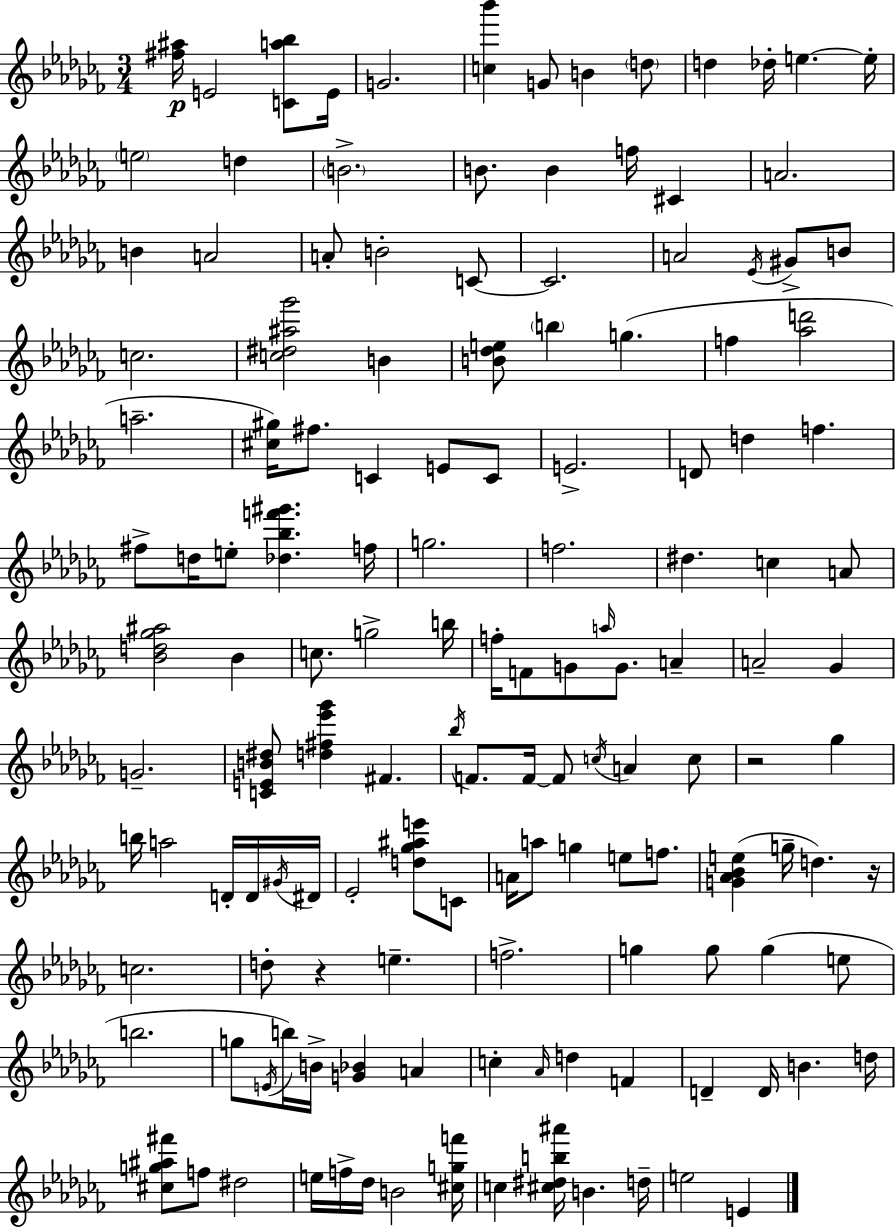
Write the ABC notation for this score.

X:1
T:
M:3/4
L:1/8
K:Abm
!p![^f^a]/2 =E4 [=C=ab] =E/2 | =G6 | [=cb']2 =G =B2 =d | =d2 ._d/2 =e3- .=e/2 |
=e4 =d2 | !accent!=B6 | =B3/2 =B2 =f/2 ^C2 | =A6 |
=B2 =A4 | .=A .=B4 =C- | =C6 | =A4 {/E/2} !accent!^G =B |
=c6 | [=c^d^ag']4 =B2 | [=Bd=e] =b2 (=g3 | =f2 [a=d']4 |
!tenuto!=a6 | [^c^g]/2) ^f3/2 =C2 =E =C | !accent!=E6 | =D =d2 =f3 |
!accent!^f =d/2 .=e [_db=f'^g']3 =f/2 | =g6 | =f6 | ^d3 =c2 =A |
[B=dg^a]4 B2 | =c3/2 !accent!=g4 =b/2 | .=f/2 =F =G {=a/2} =G3/2 !tenuto!=A2 | !tenuto!=A4 G2 |
!tenuto!=G6 | [=C=E=B^d] [=d^f_e'g']2 ^F3 | {/b/2} =F3/2 =F/2- =F {/=c/2} =A2 =c | z4 g2 |
=b/2 =a4 .=D/2 =D/2 {/^G/2} ^D/2 | .E4 [=dg^a=e'] =C | =A/2 =a =g2 =e =f3/2 | ([=GAB=e]2 !tenuto!=g/2 =d3) z/2 |
=c6 | .=d z2 !tenuto!=e3 | !accent!=f6 | =g2 =g (=g2 =e |
=b6 | =g {/=E/2} =b/2) !accent!=B/2 [=G_B]2 =A2 | .=c2 {A/2} =d2 =F2 | !tenuto!=D2 =D/2 =B3 =d/2 |
[^c=g^a^f'] =f ^d4 | =e/2 !accent!=f/2 d/2 =B4 [^c=g=f']/2 | =c2 [^c^d=b^a']/2 =B3 !tenuto!=d/2 | =e4 =E2 |]